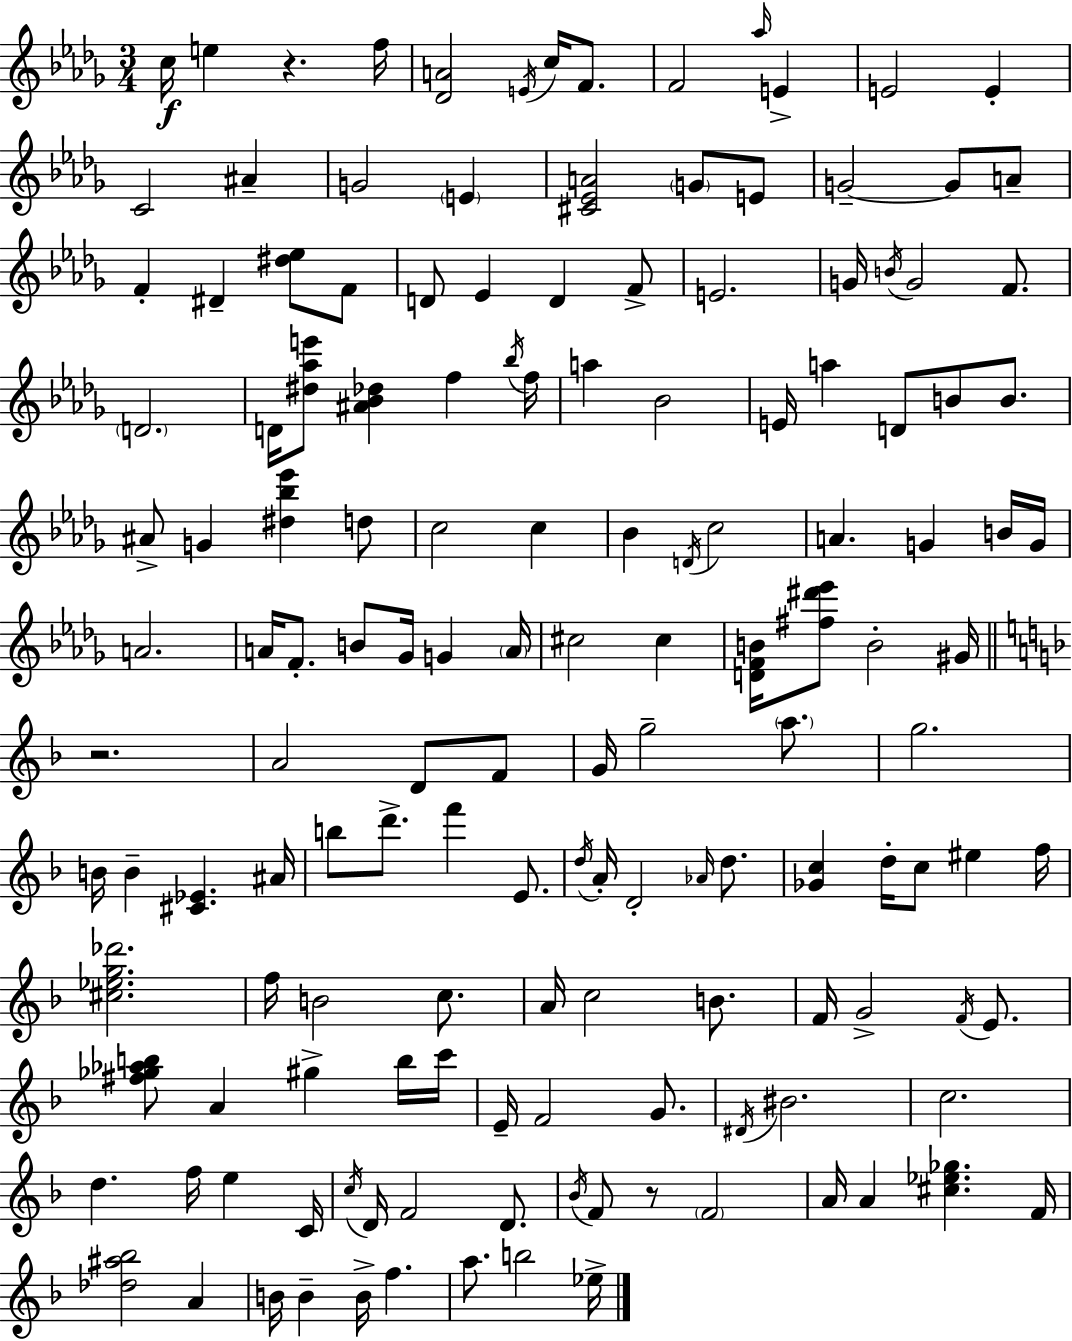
X:1
T:
M:3/4
L:1/8
K:Bbm
!f!c/2 =e2 z3 f/2 | [D=A]4 {/=E/2} c/2 F3/2 | F4 {a/2} !accent!=E2 | =E4 .=E2 |
C4 !tenuto!^A2 | =G4 =E2 | [^CE=A]4 =G =E | !tenuto!=G4- =G !tenuto!=A |
.F2 !tenuto!^D2 [^de] F | =D E2 =D2 !accent!F | =E6 | =G/2 {/=B/2} =G4 F3/2 |
=D6 | =D/2 [^da=e'] [^AB_d]2 f2 {/b/2} f/2 | =a2 B4 | =E/2 =a2 =D =B =B3/2 |
!accent!^A =G2 [^dbe']2 =d | c4 c2 | B2 {/=D/2} c4 | =A3 =G2 =B/2 =G/2 |
=A6 | =A/2 .F3/2 =B G/2 =G2 =A/2 | ^c4 ^c2 | [=DF=B]/2 [^f^d'e'] .=B4 ^G/2 ||
K:F
z6 | A4 D F | G/2 !tenuto!g4 a3/2 | g6 |
=B/2 !tenuto!=B2 [^C_E]3 ^A/2 | =b !accent!d'3/2 f'2 E3/2 | {/d/2} .A/2 .D4 {_A/2} d3/2 | [_Gc]2 .d/2 c ^e2 f/2 |
[^c_eg_d']6 | f/2 =B4 c3/2 | A/2 c4 =B3/2 | F/2 !accent!G4 {/F/2} E3/2 |
[^f_g_a=b] =A2 !accent!^g2 =b/2 c'/2 | !tenuto!E/2 F4 G3/2 | {/^D/2} ^B6 | c6 |
d3 f/2 e2 C/2 | {/c/2} D/2 F4 D3/2 | {/B/2} F z F4 | A/2 A2 [^c_e_g]3 F/2 |
[_d^ab]4 =A2 | =B/2 !tenuto!=B2 !accent!=B/2 f3 | a3/2 =b4 !accent!_e/2 |]